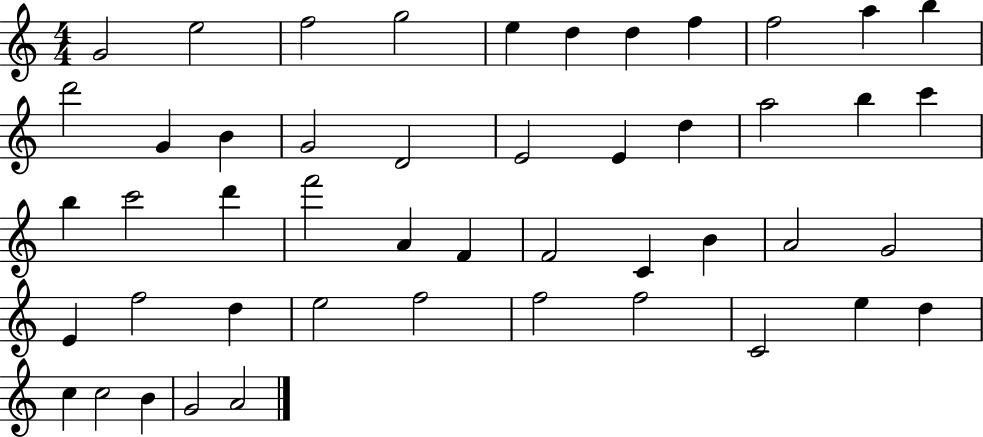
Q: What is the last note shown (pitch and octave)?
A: A4